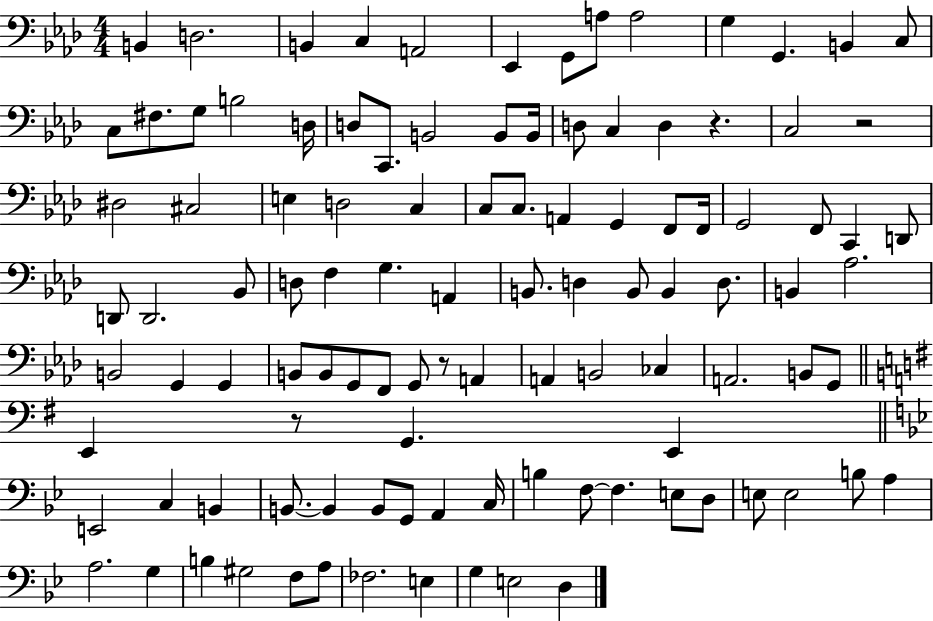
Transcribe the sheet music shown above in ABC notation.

X:1
T:
M:4/4
L:1/8
K:Ab clef=bass
=B,,2 =D,6 | =B,,2 C,2 =A,,4 | E,,2 G,, =A, =A,4 | G,2 G,,3 =B,,2 C, |
C, ^F,3/2 G, =B,4 =D,/2 | =D, C,,3/2 =B,,4 =B,, =B,,/2 | =D, C,2 =D,2 z3 | C,4 z4 |
^D,4 ^C,4 | =E,2 =D,4 C,2 | C, C,3/2 =A,,2 G,,2 F,, F,,/2 | G,,4 F,, C,,2 =D,, |
=D,, =D,,6 B,, | =D, F,2 G,3 =A,,2 | =B,,3/2 =D,2 =B,, =B,,2 =D,3/2 | =B,,2 A,6 |
=B,,4 G,,2 G,,2 | =B,, =B,, G,, F,, G,, z =A,,2 | =A,,2 =B,,4 _C,2 | =A,,6 =B,, G,, ||
K:G clef=bass
E,,2 z G,,3 E,,2 ||
K:Gm clef=bass
=E,,4 C,2 =B,,2 | =B,,3/2- =B,,2 =B,, G,, A,,2 C,/2 | =B,2 F,- F,3 =E, D, | =E, =E,4 =B, A,2 |
A,6 G,2 | =B,2 ^G,4 F, A, | _F,6 =E,2 | G,2 =E,4 D,2 |]